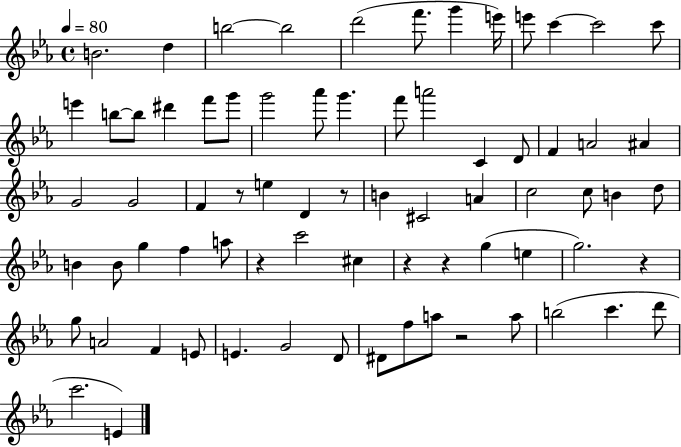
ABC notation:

X:1
T:
M:C
L:1/8
Q:1/4=80
K:Eb
=B6 d2 | =b4- =b4 | (d'4 f'3/2 g'2 =e'/2) | =e' c'2- c'4 c' |
=e'2 =b- =b ^d'2 f' g' | g'4 a' g'3 | f' =a'4 C2 D | F2 =A4 ^A2 |
G4 G4 | F2 z =e2 D2 z | =B2 ^C4 =A2 | c4 c =B2 d |
=B2 =B g2 f2 =a | z2 c'4 ^c2 | z2 z2 (g2 =e2 | g6) z2 |
g =A4 F2 =E | =E3 G4 D | ^D f =a z4 =a | (=b4 c'3 d' |
c'6 =E2) |]